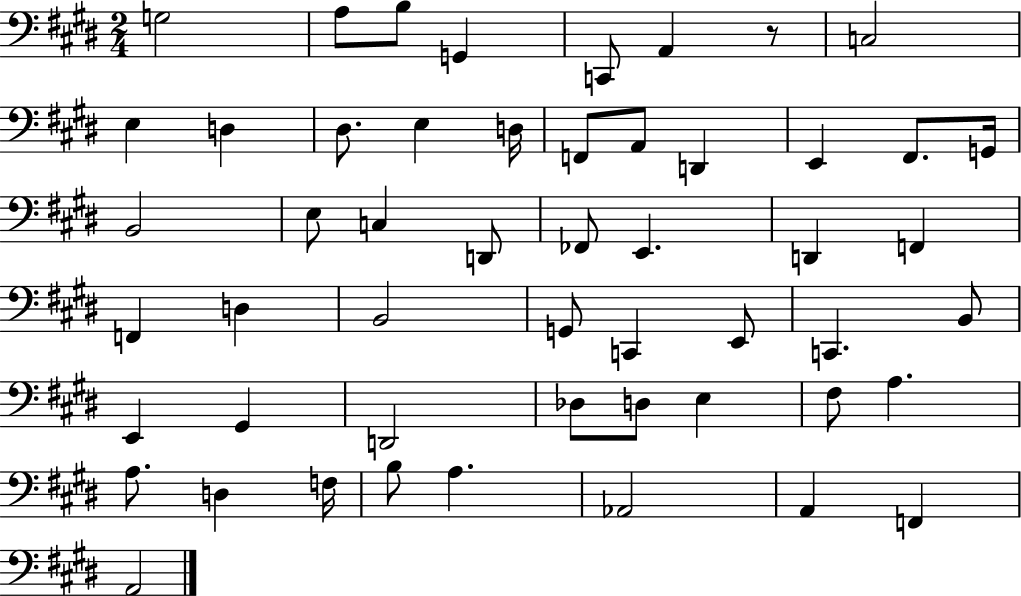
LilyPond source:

{
  \clef bass
  \numericTimeSignature
  \time 2/4
  \key e \major
  g2 | a8 b8 g,4 | c,8 a,4 r8 | c2 | \break e4 d4 | dis8. e4 d16 | f,8 a,8 d,4 | e,4 fis,8. g,16 | \break b,2 | e8 c4 d,8 | fes,8 e,4. | d,4 f,4 | \break f,4 d4 | b,2 | g,8 c,4 e,8 | c,4. b,8 | \break e,4 gis,4 | d,2 | des8 d8 e4 | fis8 a4. | \break a8. d4 f16 | b8 a4. | aes,2 | a,4 f,4 | \break a,2 | \bar "|."
}